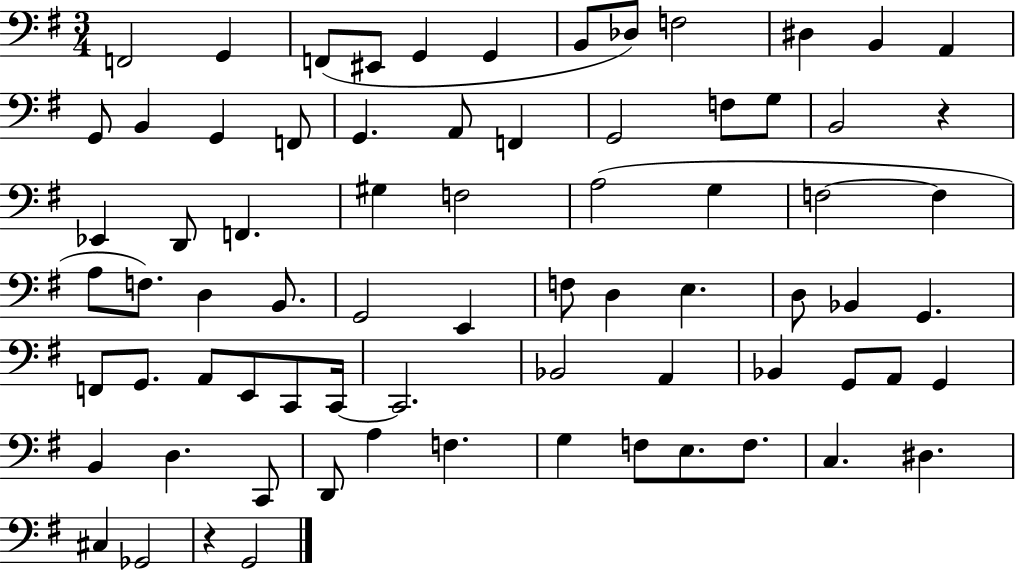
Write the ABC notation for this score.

X:1
T:
M:3/4
L:1/8
K:G clef=bass
=F,,4 G,,2 | (=F,, ^E,, G,,2 G,,2 | B,, _D,) =F,4 | ^D,2 B,,2 A,,2 |
G,, B,,2 G,,2 =F,, | G,,3 A,, =F,,2 | G,,4 =F, G, | B,,4 z2 |
_E,,2 D,, =F,,3 | ^G,2 =F,4 | (A,4 G,2 | =F,4- =F,2 |
A, =F,3/2) D,2 B,,3/2 | G,,4 E,,2 | =F, D,2 E,3 | D, _B,,2 G,,3 |
=F,, G,,3/2 A,, E,, C,, C,,/2- | C,,6 | _B,,4 A,,2 | _B,,2 G,, A,, G,,2 |
B,,2 D,3 C,, | D,, A,2 =F,3 | G,2 =F, E,3/2 =F,3/2 | C,3 ^D,3 |
^C,2 _G,,4 | z2 G,,4 |]